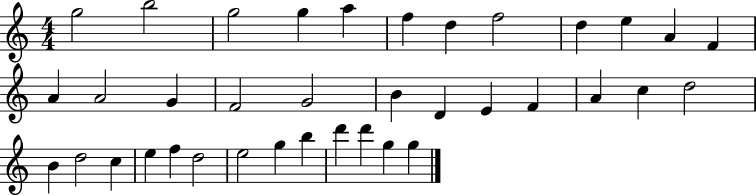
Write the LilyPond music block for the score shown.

{
  \clef treble
  \numericTimeSignature
  \time 4/4
  \key c \major
  g''2 b''2 | g''2 g''4 a''4 | f''4 d''4 f''2 | d''4 e''4 a'4 f'4 | \break a'4 a'2 g'4 | f'2 g'2 | b'4 d'4 e'4 f'4 | a'4 c''4 d''2 | \break b'4 d''2 c''4 | e''4 f''4 d''2 | e''2 g''4 b''4 | d'''4 d'''4 g''4 g''4 | \break \bar "|."
}